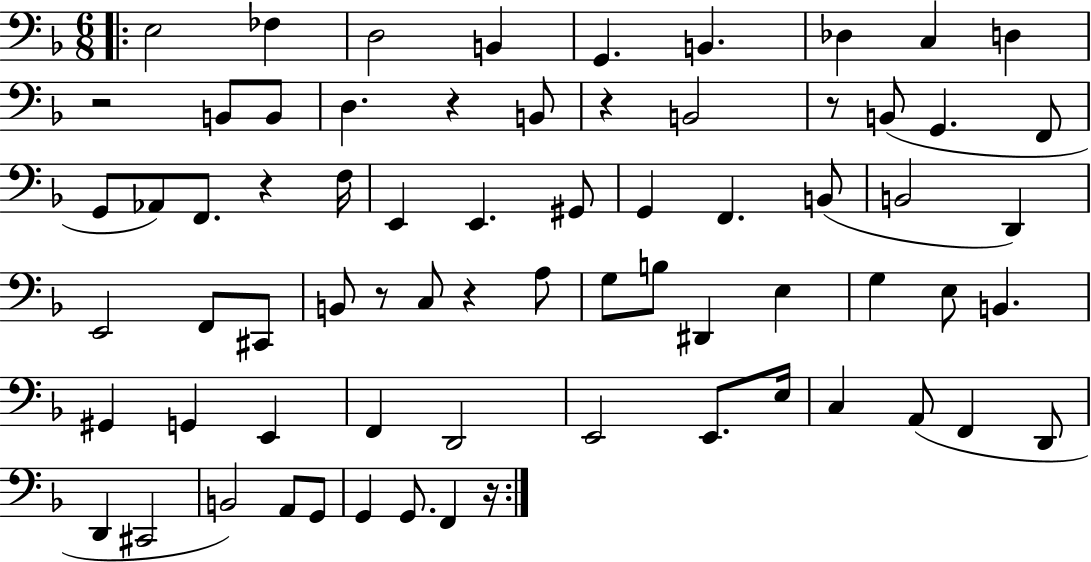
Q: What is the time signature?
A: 6/8